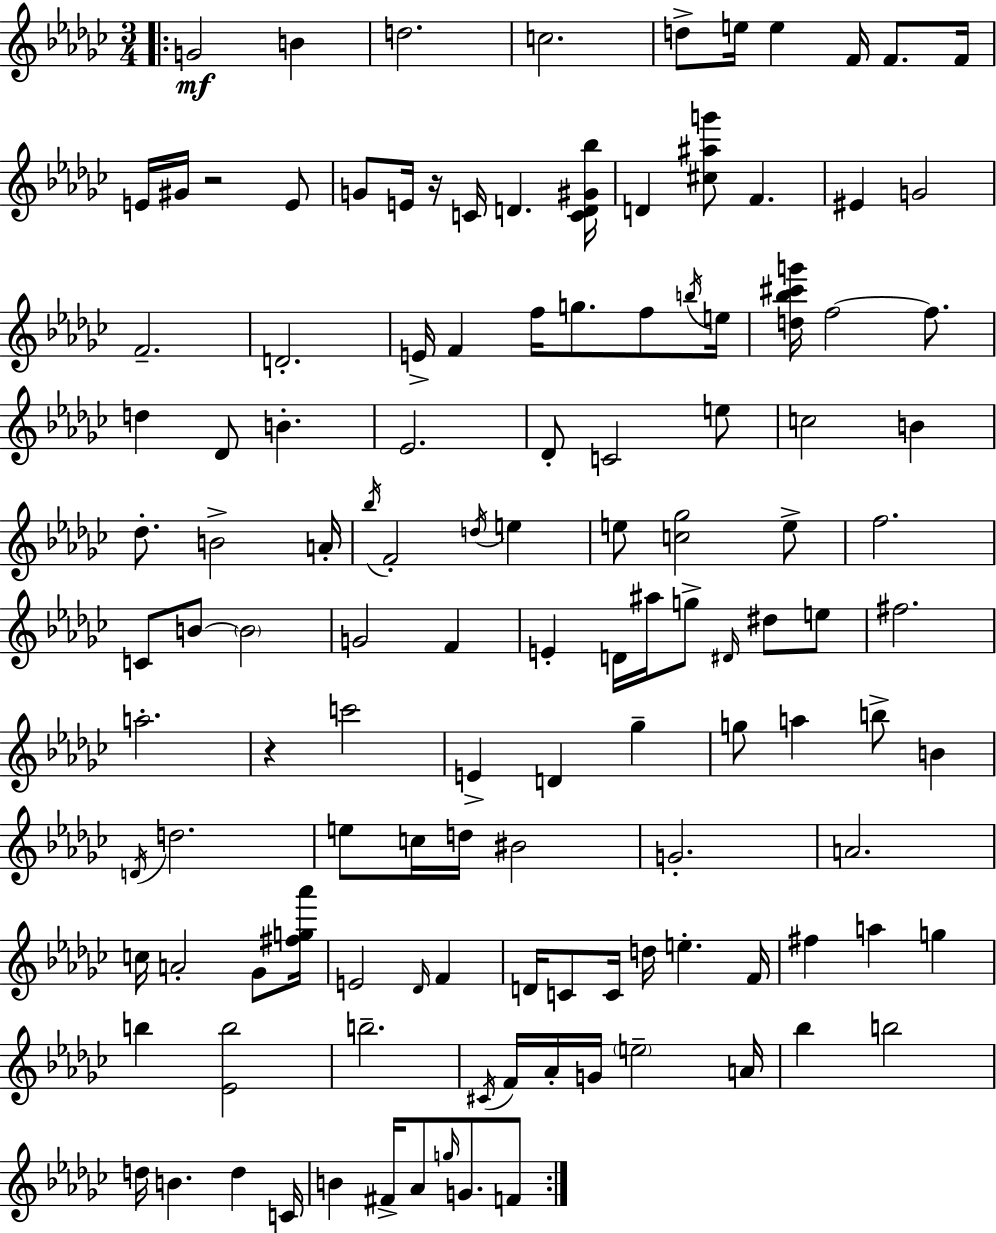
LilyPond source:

{
  \clef treble
  \numericTimeSignature
  \time 3/4
  \key ees \minor
  \repeat volta 2 { \bar ".|:" g'2\mf b'4 | d''2. | c''2. | d''8-> e''16 e''4 f'16 f'8. f'16 | \break e'16 gis'16 r2 e'8 | g'8 e'16 r16 c'16 d'4. <c' d' gis' bes''>16 | d'4 <cis'' ais'' g'''>8 f'4. | eis'4 g'2 | \break f'2.-- | d'2.-. | e'16-> f'4 f''16 g''8. f''8 \acciaccatura { b''16 } e''16 | <d'' bes'' cis''' g'''>16 f''2~ f''8. | \break d''4 des'8 b'4.-. | ees'2. | des'8-. c'2 e''8 | c''2 b'4 | \break des''8.-. b'2-> a'16-. | \acciaccatura { bes''16 } f'2-. \acciaccatura { d''16 } e''4 | e''8 <c'' ges''>2 e''8-> | f''2. | \break c'8 b'8~ \parenthesize b'2 | g'2 f'4 | e'4-. d'16 ais''16 g''8-> \grace { dis'16 } dis''8 e''8 | fis''2. | \break a''2.-. | r4 c'''2 | e'4-> d'4 ges''4-- | g''8 a''4 b''8-> b'4 | \break \acciaccatura { d'16 } d''2. | e''8 c''16 d''16 bis'2 | g'2.-. | a'2. | \break c''16 a'2-. ges'8 <fis'' g'' aes'''>16 | e'2 \grace { des'16 } f'4 | d'16 c'8 c'16 d''16 e''4.-. f'16 | fis''4 a''4 g''4 | \break b''4 <ees' b''>2 | b''2.-- | \acciaccatura { cis'16 } f'16 aes'16-. g'16 \parenthesize e''2-- a'16 | bes''4 b''2 | \break d''16 b'4. d''4 c'16 | b'4 fis'16-> aes'8 \grace { g''16 } g'8. f'8 | }
}